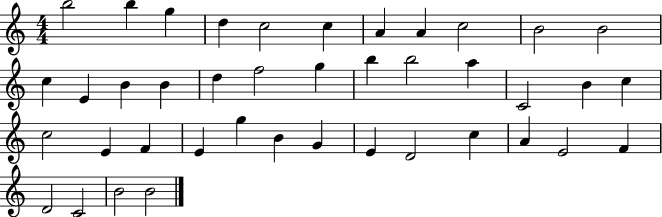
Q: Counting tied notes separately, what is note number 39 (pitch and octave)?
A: C4